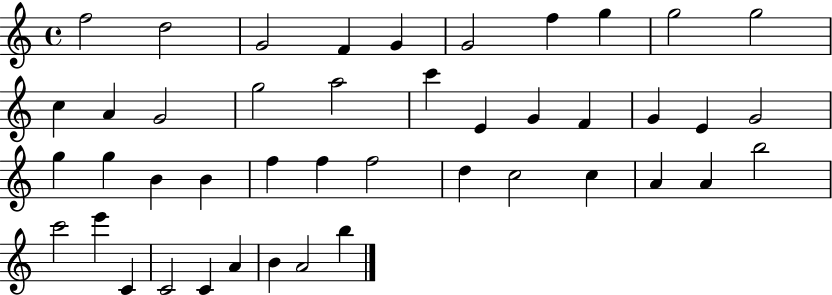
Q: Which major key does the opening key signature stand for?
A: C major